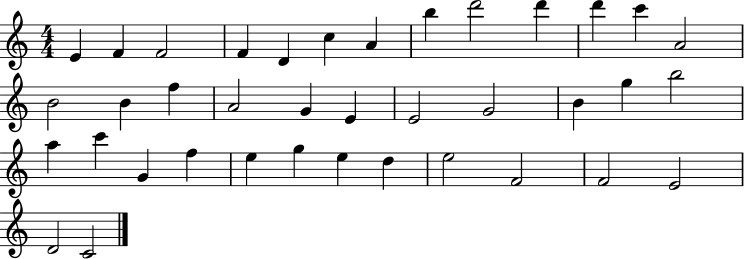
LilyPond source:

{
  \clef treble
  \numericTimeSignature
  \time 4/4
  \key c \major
  e'4 f'4 f'2 | f'4 d'4 c''4 a'4 | b''4 d'''2 d'''4 | d'''4 c'''4 a'2 | \break b'2 b'4 f''4 | a'2 g'4 e'4 | e'2 g'2 | b'4 g''4 b''2 | \break a''4 c'''4 g'4 f''4 | e''4 g''4 e''4 d''4 | e''2 f'2 | f'2 e'2 | \break d'2 c'2 | \bar "|."
}